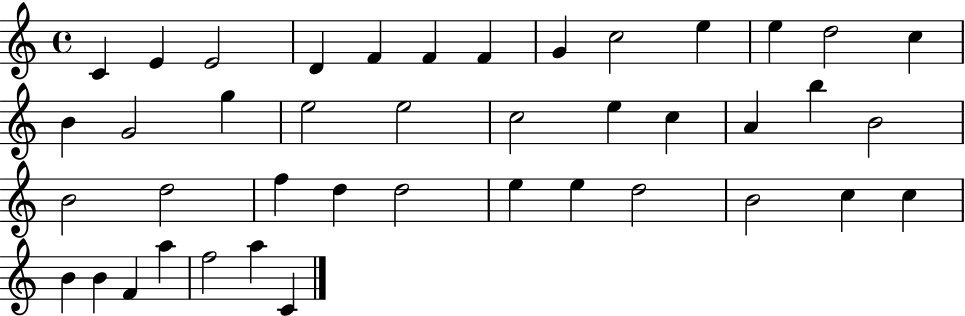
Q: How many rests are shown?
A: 0